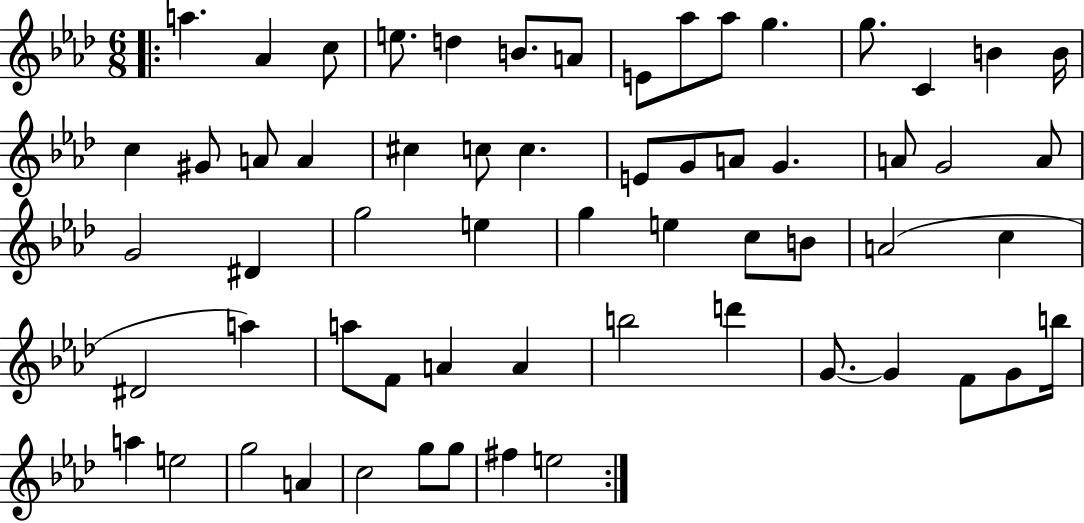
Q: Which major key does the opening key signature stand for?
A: Ab major